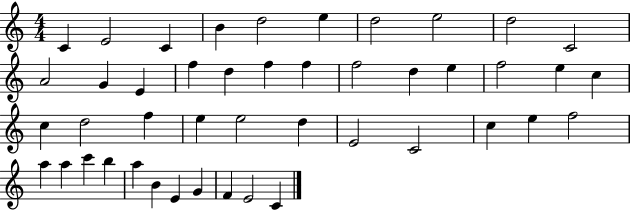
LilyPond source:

{
  \clef treble
  \numericTimeSignature
  \time 4/4
  \key c \major
  c'4 e'2 c'4 | b'4 d''2 e''4 | d''2 e''2 | d''2 c'2 | \break a'2 g'4 e'4 | f''4 d''4 f''4 f''4 | f''2 d''4 e''4 | f''2 e''4 c''4 | \break c''4 d''2 f''4 | e''4 e''2 d''4 | e'2 c'2 | c''4 e''4 f''2 | \break a''4 a''4 c'''4 b''4 | a''4 b'4 e'4 g'4 | f'4 e'2 c'4 | \bar "|."
}